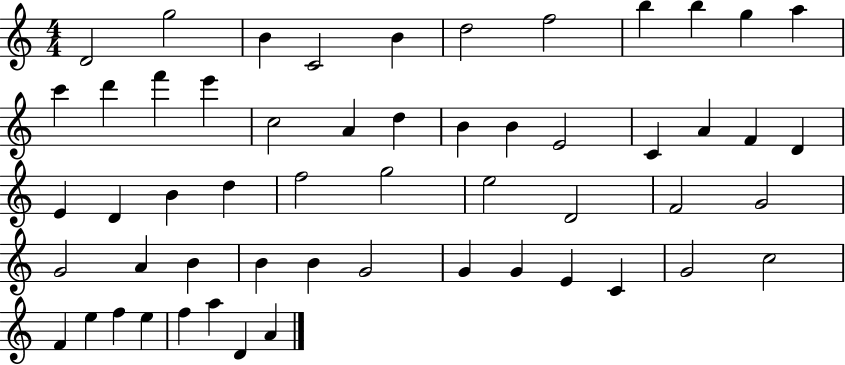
X:1
T:
M:4/4
L:1/8
K:C
D4 g4 | B2 C4 B2 | d4 f4 | b2 b2 g2 a2 |
c'2 d'2 f'2 e'2 | c4 A2 d2 | B2 B2 E4 | C2 A2 F2 D2 |
E2 D2 B2 d2 | f4 g4 | e4 D4 | F4 G4 |
G4 A2 B2 | B2 B2 G4 | G2 G2 E2 C2 | G4 c4 |
F2 e2 f2 e2 | f2 a2 D2 A2 |]